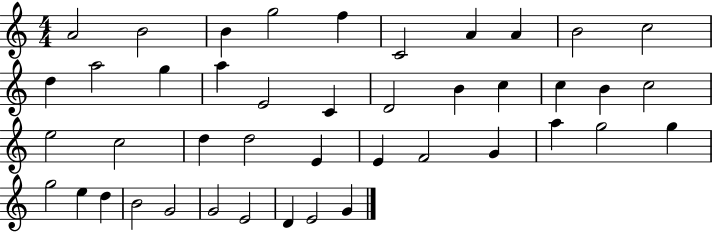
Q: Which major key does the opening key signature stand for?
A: C major